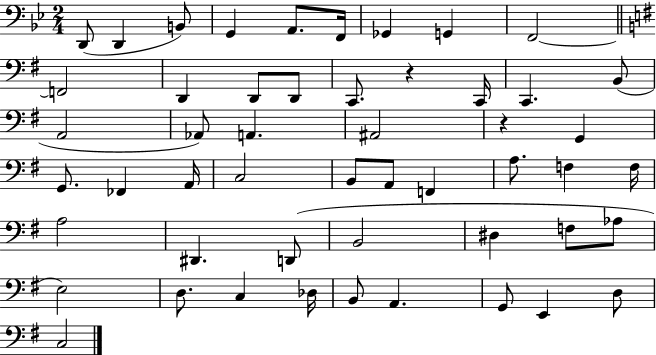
D2/e D2/q B2/e G2/q A2/e. F2/s Gb2/q G2/q F2/h F2/h D2/q D2/e D2/e C2/e. R/q C2/s C2/q. B2/e A2/h Ab2/e A2/q. A#2/h R/q G2/q G2/e. Fb2/q A2/s C3/h B2/e A2/e F2/q A3/e. F3/q F3/s A3/h D#2/q. D2/e B2/h D#3/q F3/e Ab3/e E3/h D3/e. C3/q Db3/s B2/e A2/q. G2/e E2/q D3/e C3/h